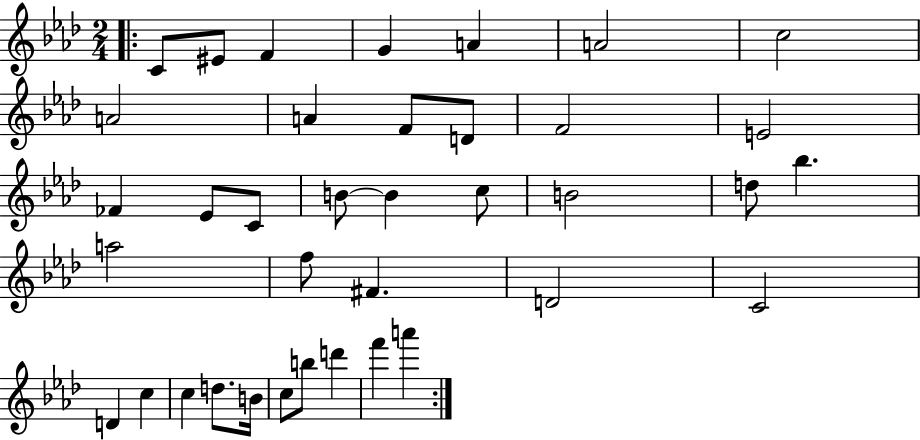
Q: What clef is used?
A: treble